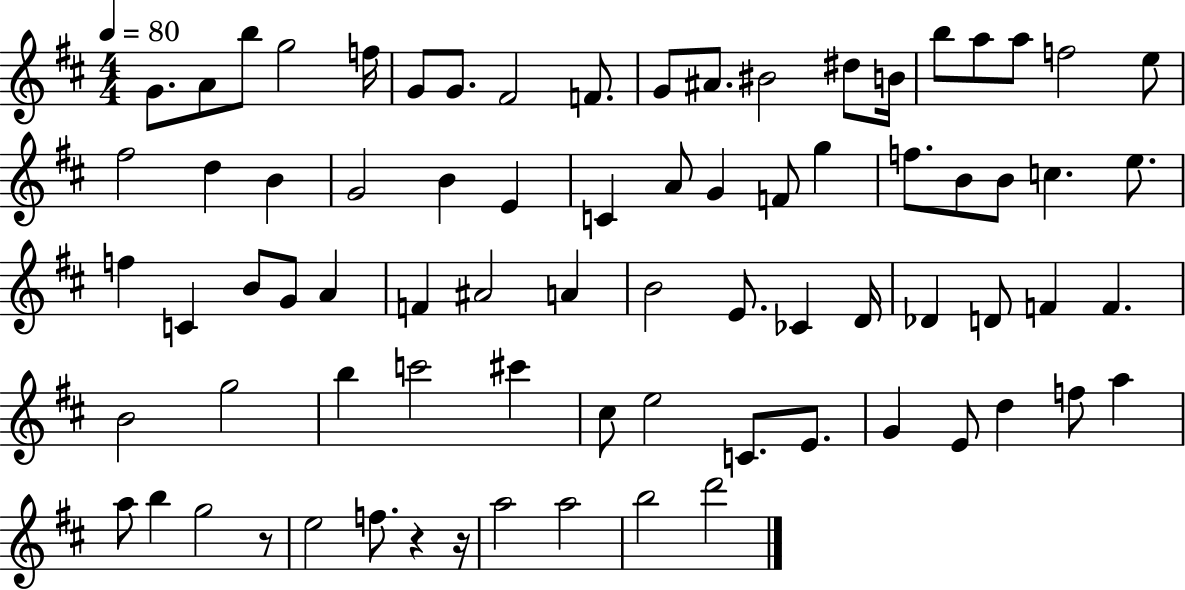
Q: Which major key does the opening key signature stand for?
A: D major